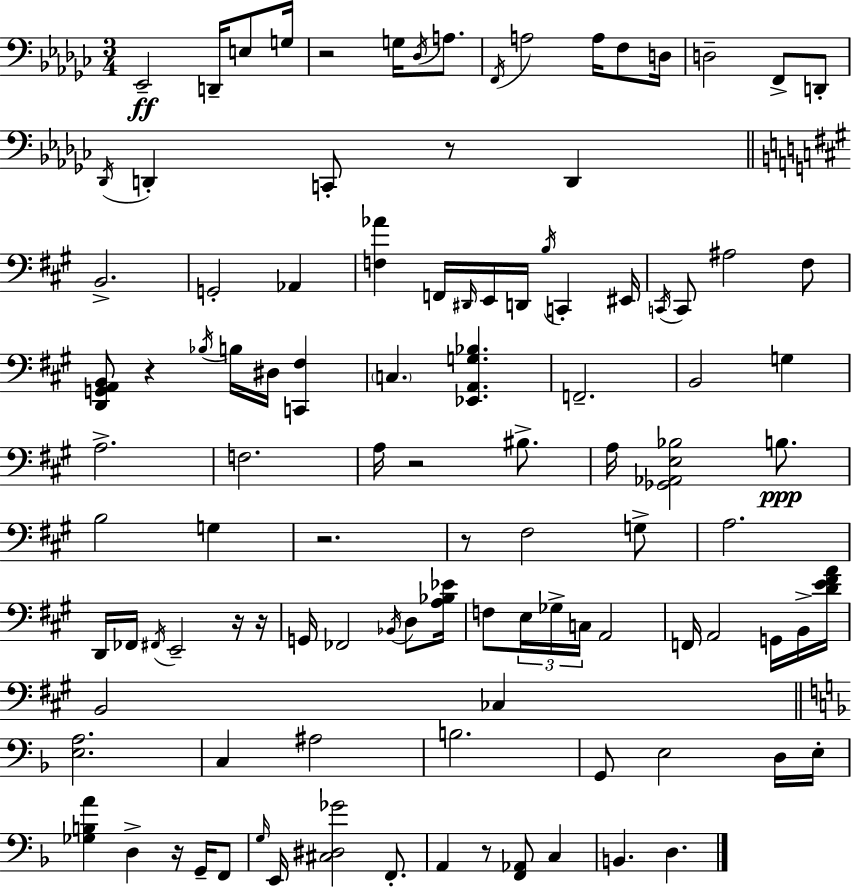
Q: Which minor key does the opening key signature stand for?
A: Eb minor